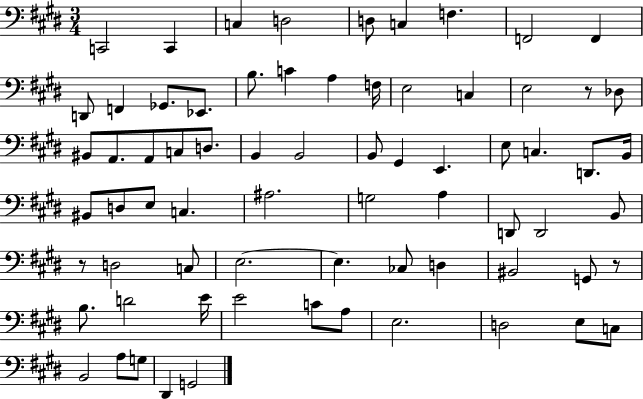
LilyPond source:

{
  \clef bass
  \numericTimeSignature
  \time 3/4
  \key e \major
  c,2 c,4 | c4 d2 | d8 c4 f4. | f,2 f,4 | \break d,8 f,4 ges,8. ees,8. | b8. c'4 a4 f16 | e2 c4 | e2 r8 des8 | \break bis,8 a,8. a,8 c8 d8. | b,4 b,2 | b,8 gis,4 e,4. | e8 c4. d,8. b,16 | \break bis,8 d8 e8 c4. | ais2. | g2 a4 | d,8 d,2 b,8 | \break r8 d2 c8 | e2.~ | e4. ces8 d4 | bis,2 g,8 r8 | \break b8. d'2 e'16 | e'2 c'8 a8 | e2. | d2 e8 c8 | \break b,2 a8 g8 | dis,4 g,2 | \bar "|."
}